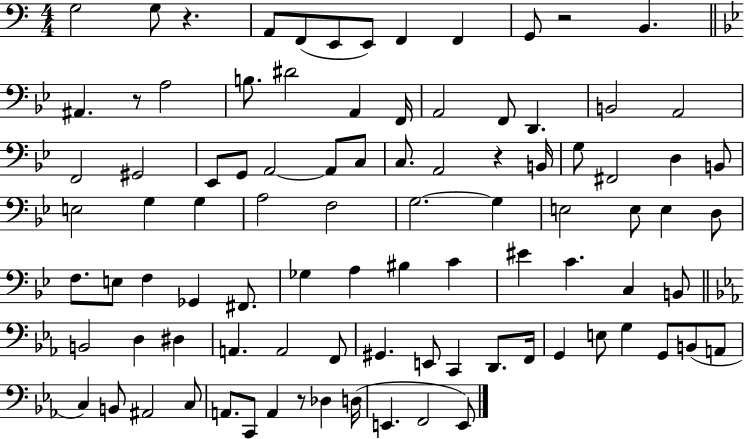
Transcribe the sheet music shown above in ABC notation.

X:1
T:
M:4/4
L:1/8
K:C clef=bass
G,4 G, z3 | A,, (F,, E,, E,,) F,,2 F,,2 | G,, z4 B,,3 ||
K:Gm clef=bass
^A,,3 z =A,4 | =B,3/2 ^D4 A,,2 F,,/2 | A,,4 F,, D,,3 | =B,,4 A,,4 |
F,,4 ^G,,4 | E,, G,, A,,4- A,, C, | C,3/2 A,,4 z2 =B,,/2 | G, ^F,,4 D,2 =B,, |
=E,4 G,2 G,2 | A,4 F,4 | G,6- G,2 | =E,4 =E, =E,2 D, |
F,3/2 =E, F,2 _G,,2 ^F,,3/2 | _G,2 A,2 ^B,2 C2 | ^E2 C3 C,2 =B,, ||
K:Eb clef=bass
=B,,4 D,2 ^D,2 | =A,,3 =A,,4 F,, | ^G,,3 =E,, C,,2 D,,3/2 F,,/2 | G,,2 =E, G,2 G,, (=B,, =A,, |
C,2) =B,, ^A,,4 C, | =A,,3/2 C,, =A,,2 z _D,2 (=D,/2 | =E,,3 F,,4 =E,,) |]